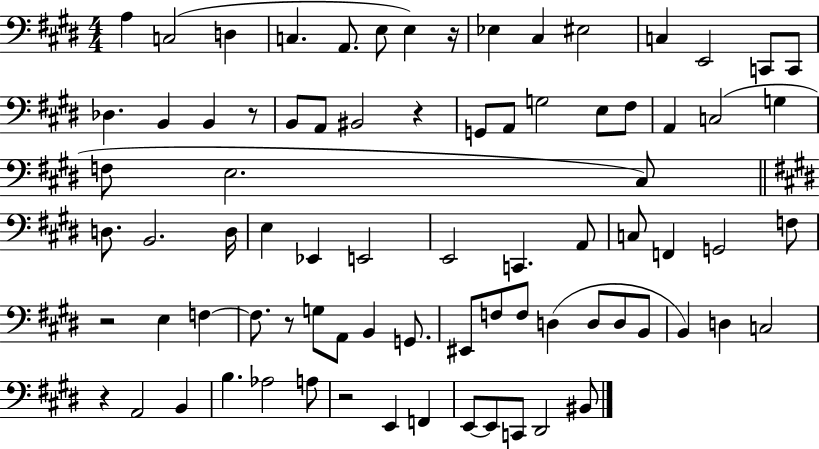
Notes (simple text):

A3/q C3/h D3/q C3/q. A2/e. E3/e E3/q R/s Eb3/q C#3/q E#3/h C3/q E2/h C2/e C2/e Db3/q. B2/q B2/q R/e B2/e A2/e B#2/h R/q G2/e A2/e G3/h E3/e F#3/e A2/q C3/h G3/q F3/e E3/h. C#3/e D3/e. B2/h. D3/s E3/q Eb2/q E2/h E2/h C2/q. A2/e C3/e F2/q G2/h F3/e R/h E3/q F3/q F3/e. R/e G3/e A2/e B2/q G2/e. E#2/e F3/e F3/e D3/q D3/e D3/e B2/e B2/q D3/q C3/h R/q A2/h B2/q B3/q. Ab3/h A3/e R/h E2/q F2/q E2/e E2/e C2/e D#2/h B#2/e